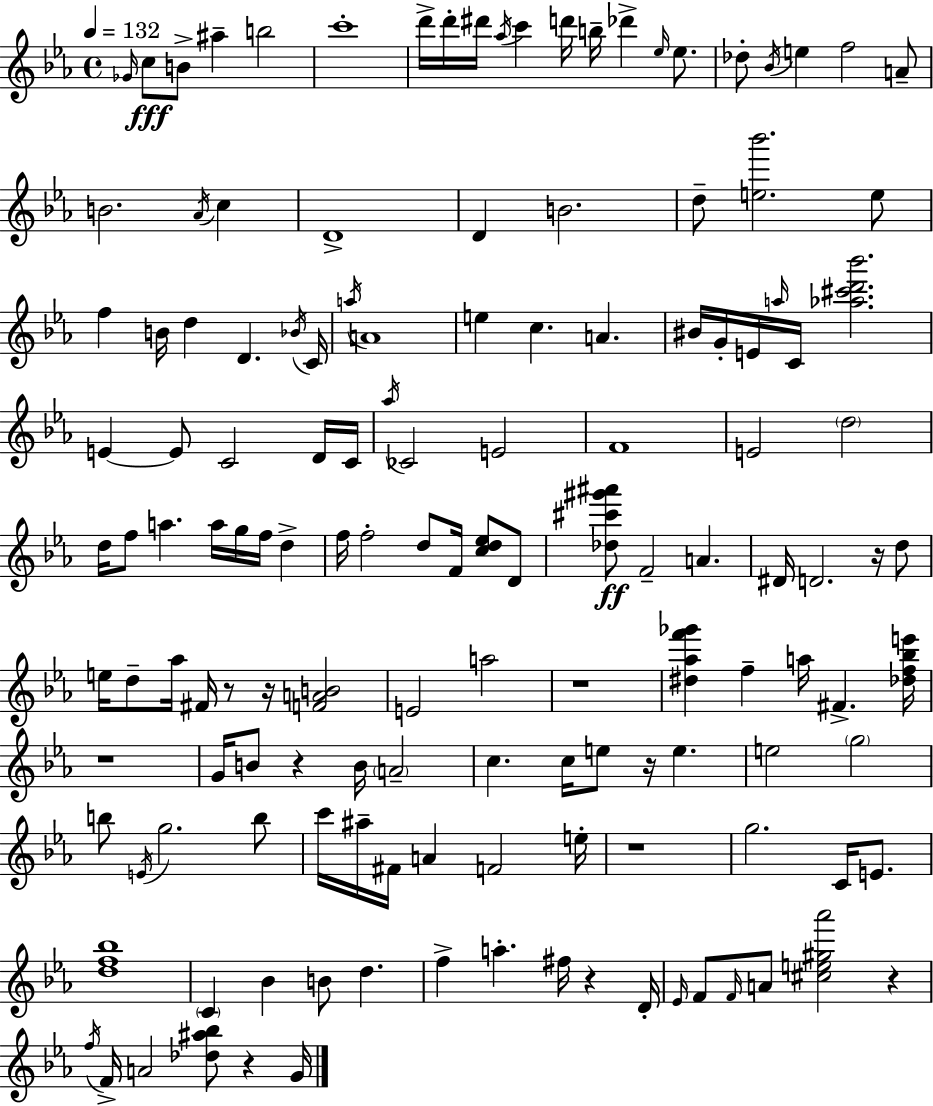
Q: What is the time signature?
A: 4/4